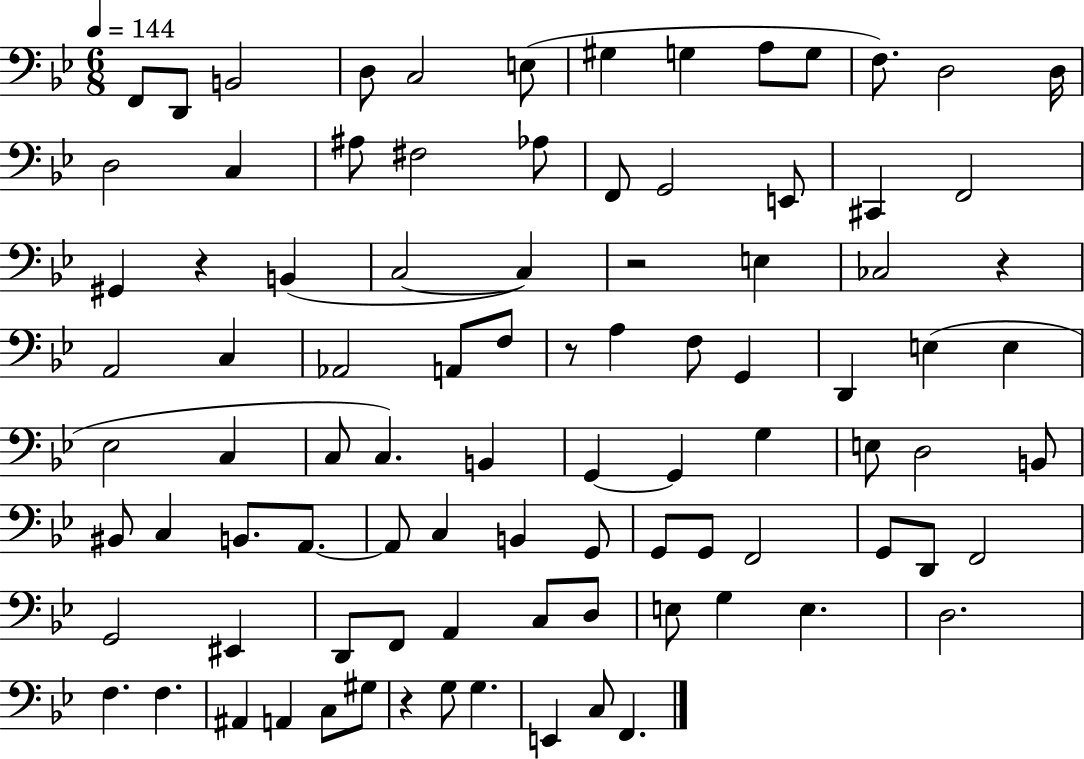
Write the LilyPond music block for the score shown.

{
  \clef bass
  \numericTimeSignature
  \time 6/8
  \key bes \major
  \tempo 4 = 144
  f,8 d,8 b,2 | d8 c2 e8( | gis4 g4 a8 g8 | f8.) d2 d16 | \break d2 c4 | ais8 fis2 aes8 | f,8 g,2 e,8 | cis,4 f,2 | \break gis,4 r4 b,4( | c2~ c4) | r2 e4 | ces2 r4 | \break a,2 c4 | aes,2 a,8 f8 | r8 a4 f8 g,4 | d,4 e4( e4 | \break ees2 c4 | c8 c4.) b,4 | g,4~ g,4 g4 | e8 d2 b,8 | \break bis,8 c4 b,8. a,8.~ | a,8 c4 b,4 g,8 | g,8 g,8 f,2 | g,8 d,8 f,2 | \break g,2 eis,4 | d,8 f,8 a,4 c8 d8 | e8 g4 e4. | d2. | \break f4. f4. | ais,4 a,4 c8 gis8 | r4 g8 g4. | e,4 c8 f,4. | \break \bar "|."
}